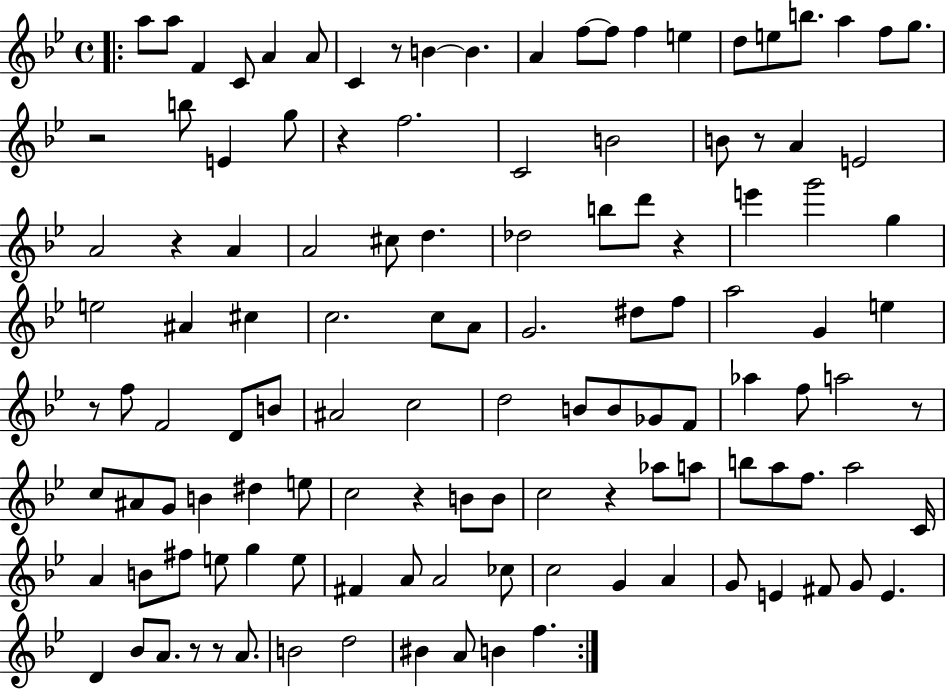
X:1
T:
M:C
L:1/8
K:Bb
|: a a F2 C A2 A | C2 z =B2- =B3 | A2 f- f f2 =e2 | d =e =b3/2 a2 f g3/2 |
z4 =b =E2 g | z2 f6 | C4 =B4 | =B z A2 =E4 |
A4 z2 A2 | A4 ^c d3 | _d4 =b =d' z2 | =e'2 g'4 g2 |
=e4 ^A2 ^c2 | c6 c A | G6 ^d f | a4 G2 =e2 |
z f F4 D =B | ^A4 c4 | d4 =B =B _G F | _a2 f =a4 z |
c ^A G =B2 ^d2 =e | c4 z2 =B =B | c4 z2 _a =a | =b a f3/2 a4 C/2 |
A2 =B ^f =e g2 =e | ^F2 A A4 _c | c4 G2 A2 | G =E2 ^F G =E3 |
D2 B A3/2 z z A3/2 | =B4 d4 | ^B2 A =B2 f3 :|